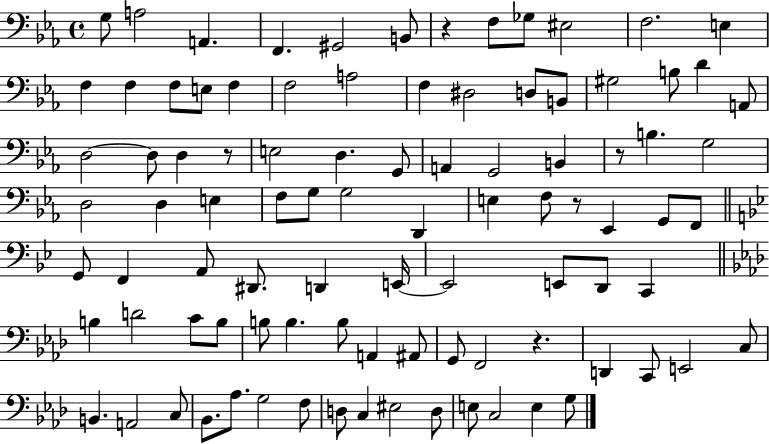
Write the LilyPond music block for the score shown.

{
  \clef bass
  \time 4/4
  \defaultTimeSignature
  \key ees \major
  g8 a2 a,4. | f,4. gis,2 b,8 | r4 f8 ges8 eis2 | f2. e4 | \break f4 f4 f8 e8 f4 | f2 a2 | f4 dis2 d8 b,8 | gis2 b8 d'4 a,8 | \break d2~ d8 d4 r8 | e2 d4. g,8 | a,4 g,2 b,4 | r8 b4. g2 | \break d2 d4 e4 | f8 g8 g2 d,4 | e4 f8 r8 ees,4 g,8 f,8 | \bar "||" \break \key g \minor g,8 f,4 a,8 dis,8. d,4 e,16~ | e,2 e,8 d,8 c,4 | \bar "||" \break \key aes \major b4 d'2 c'8 b8 | b8 b4. b8 a,4 ais,8 | g,8 f,2 r4. | d,4 c,8 e,2 c8 | \break b,4. a,2 c8 | bes,8. aes8. g2 f8 | d8 c4 eis2 d8 | e8 c2 e4 g8 | \break \bar "|."
}